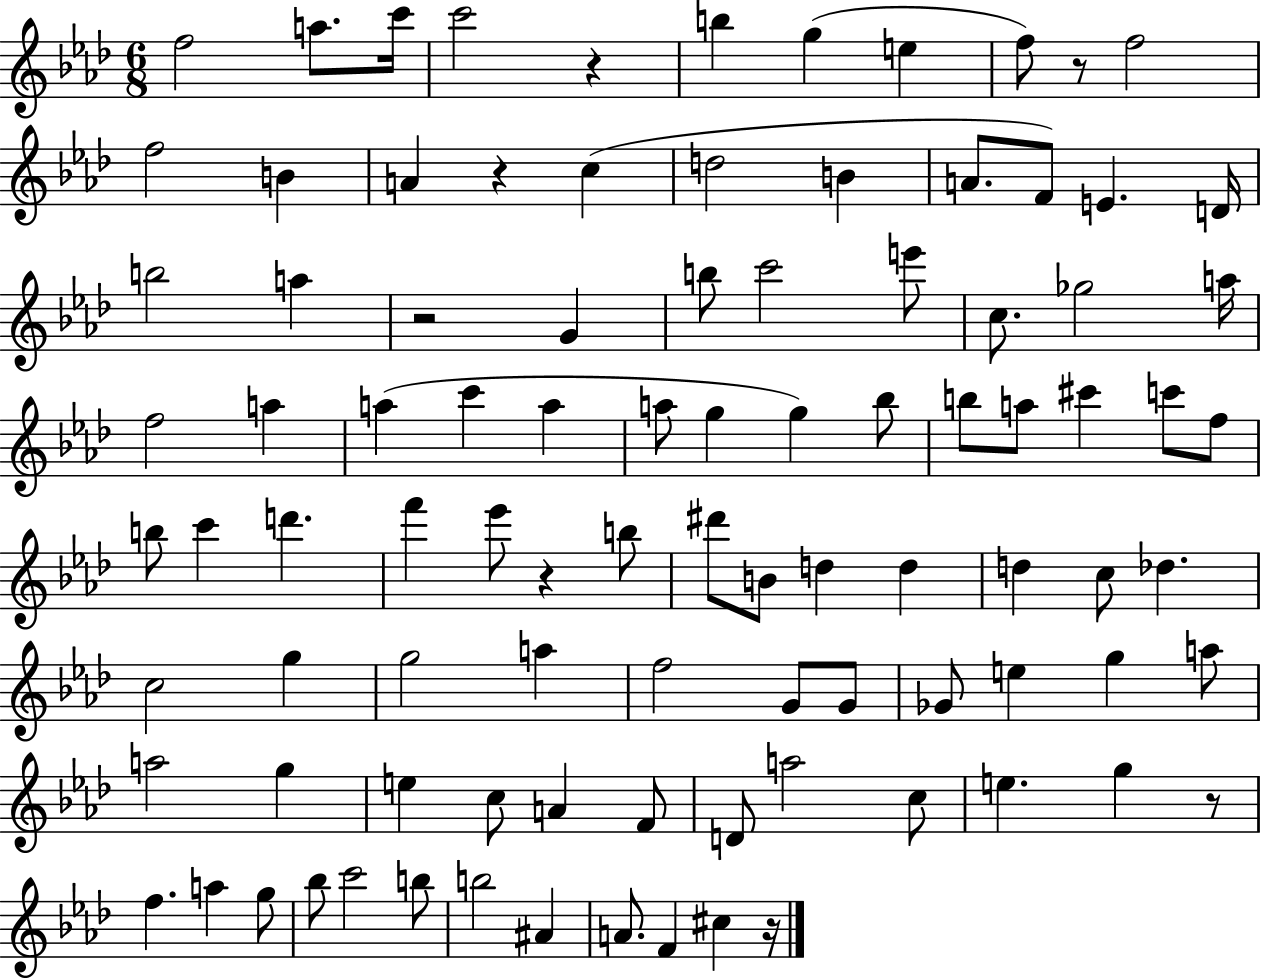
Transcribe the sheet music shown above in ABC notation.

X:1
T:
M:6/8
L:1/8
K:Ab
f4 =a3/2 c'/2 | c'4 z2 | =b2 (g2 =e2 | f) z f4 |
f4 =B2 | =A2 z2 (c2 | =d4 =B2 | =A3/2 F) =E3 =D/2 |
=b4 =a2 | z4 G2 | =b c'4 =e' | c3/2 _g4 =a/2 |
f4 =a2 | (=a2 c'2 =a2 | =a g2 g2) b | =b =a ^c'2 =c' f |
=b c'2 =d'3 | f'2 e' z2 =b | ^d' =B =d2 =d2 | =d2 c _d3 |
c4 g2 | g4 =a2 | f4 G G | _G =e2 =g2 =a |
=a4 g2 | =e2 c =A2 F | =D =a4 c | =e3 g2 z |
f3 =a2 g | b c'4 =b | =b4 ^A2 | =A3/2 F2 ^c2 z/2 |]